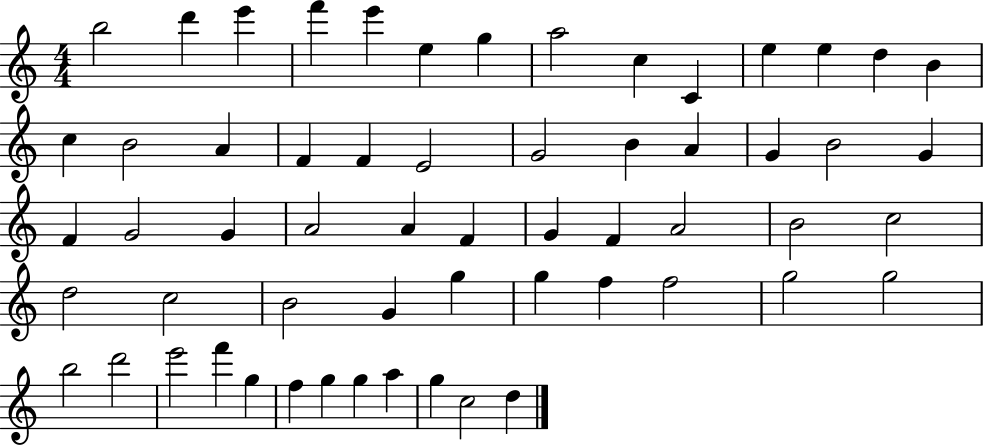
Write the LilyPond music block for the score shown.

{
  \clef treble
  \numericTimeSignature
  \time 4/4
  \key c \major
  b''2 d'''4 e'''4 | f'''4 e'''4 e''4 g''4 | a''2 c''4 c'4 | e''4 e''4 d''4 b'4 | \break c''4 b'2 a'4 | f'4 f'4 e'2 | g'2 b'4 a'4 | g'4 b'2 g'4 | \break f'4 g'2 g'4 | a'2 a'4 f'4 | g'4 f'4 a'2 | b'2 c''2 | \break d''2 c''2 | b'2 g'4 g''4 | g''4 f''4 f''2 | g''2 g''2 | \break b''2 d'''2 | e'''2 f'''4 g''4 | f''4 g''4 g''4 a''4 | g''4 c''2 d''4 | \break \bar "|."
}